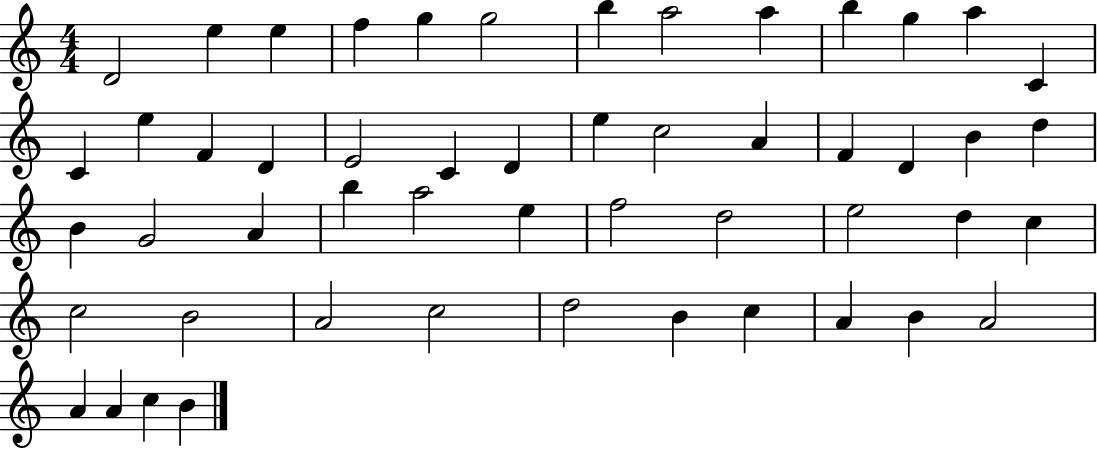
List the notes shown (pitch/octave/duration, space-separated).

D4/h E5/q E5/q F5/q G5/q G5/h B5/q A5/h A5/q B5/q G5/q A5/q C4/q C4/q E5/q F4/q D4/q E4/h C4/q D4/q E5/q C5/h A4/q F4/q D4/q B4/q D5/q B4/q G4/h A4/q B5/q A5/h E5/q F5/h D5/h E5/h D5/q C5/q C5/h B4/h A4/h C5/h D5/h B4/q C5/q A4/q B4/q A4/h A4/q A4/q C5/q B4/q